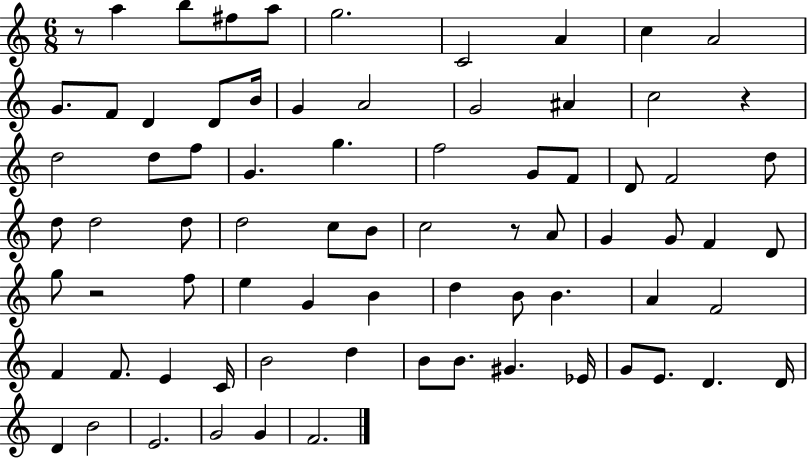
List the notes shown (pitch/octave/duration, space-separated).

R/e A5/q B5/e F#5/e A5/e G5/h. C4/h A4/q C5/q A4/h G4/e. F4/e D4/q D4/e B4/s G4/q A4/h G4/h A#4/q C5/h R/q D5/h D5/e F5/e G4/q. G5/q. F5/h G4/e F4/e D4/e F4/h D5/e D5/e D5/h D5/e D5/h C5/e B4/e C5/h R/e A4/e G4/q G4/e F4/q D4/e G5/e R/h F5/e E5/q G4/q B4/q D5/q B4/e B4/q. A4/q F4/h F4/q F4/e. E4/q C4/s B4/h D5/q B4/e B4/e. G#4/q. Eb4/s G4/e E4/e. D4/q. D4/s D4/q B4/h E4/h. G4/h G4/q F4/h.